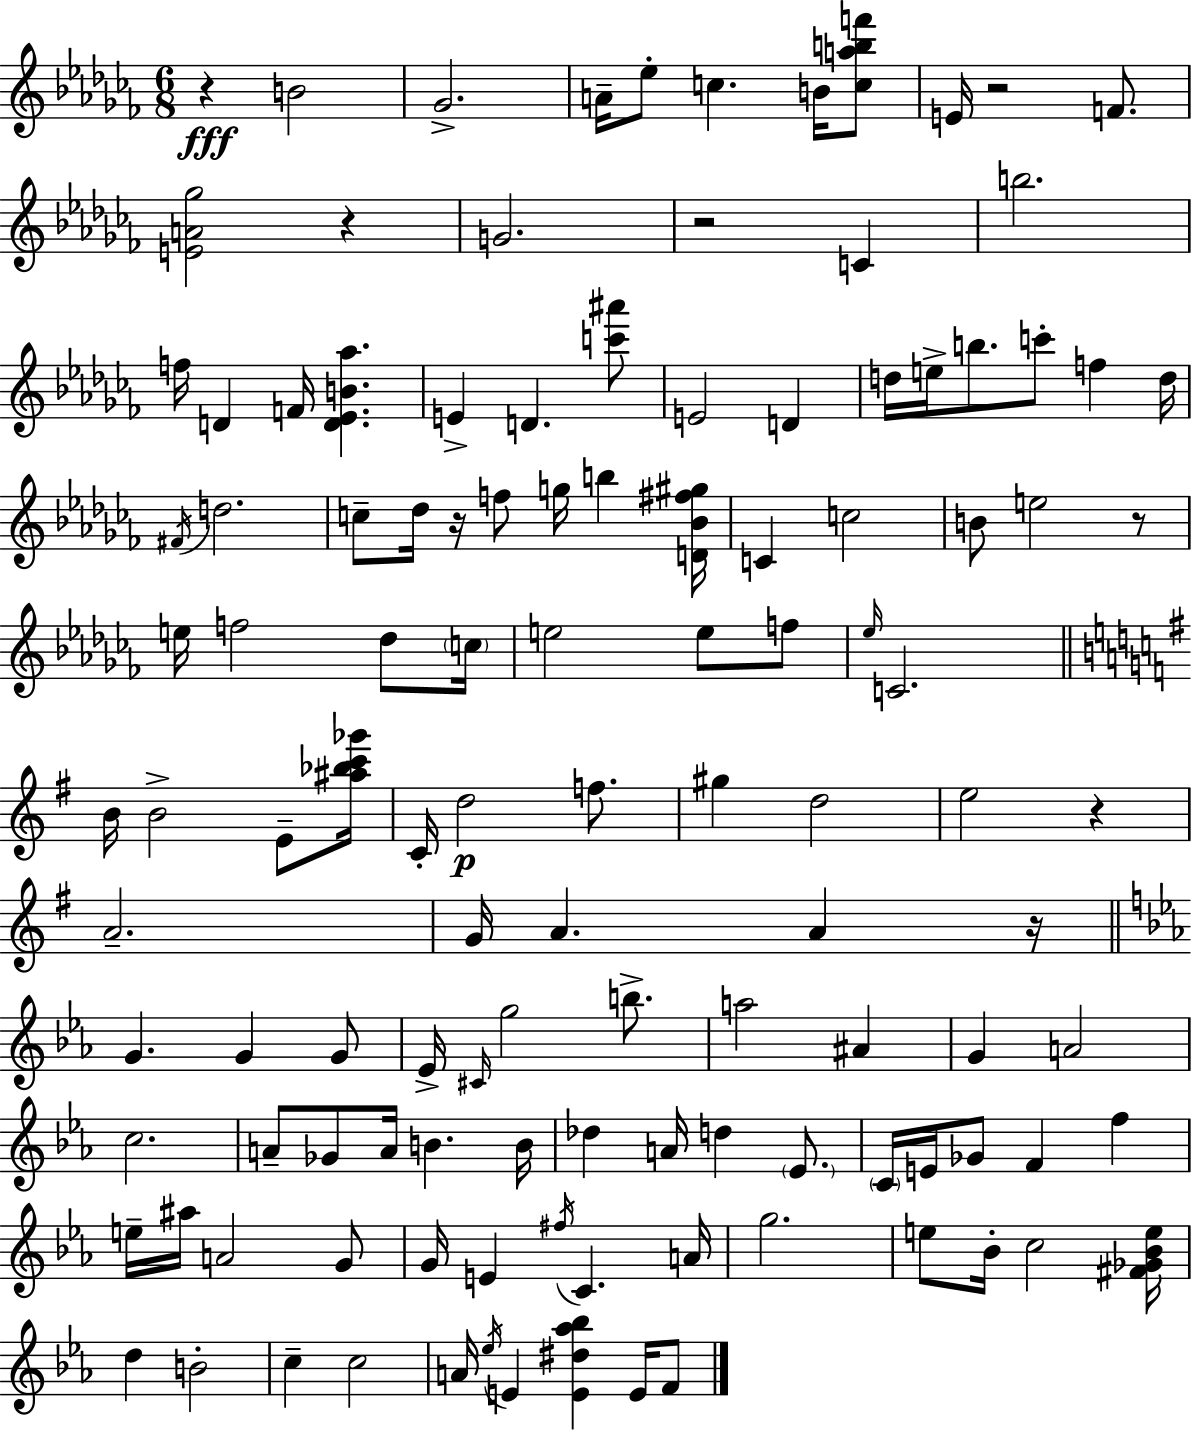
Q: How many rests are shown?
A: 8